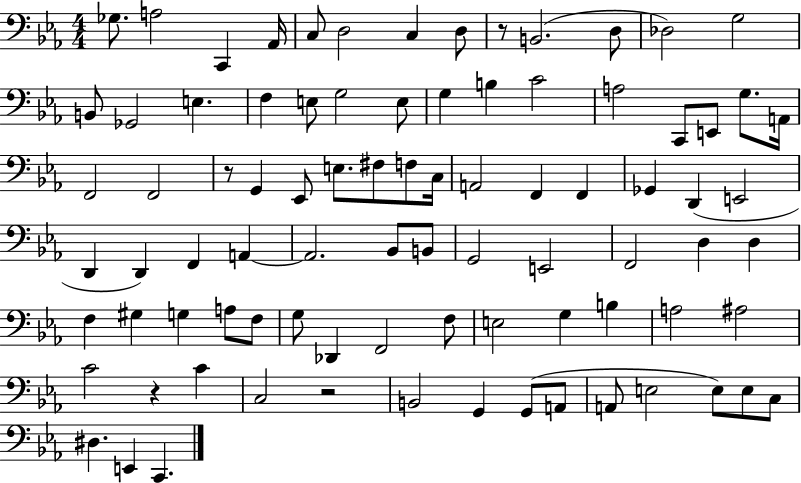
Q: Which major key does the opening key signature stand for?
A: Eb major